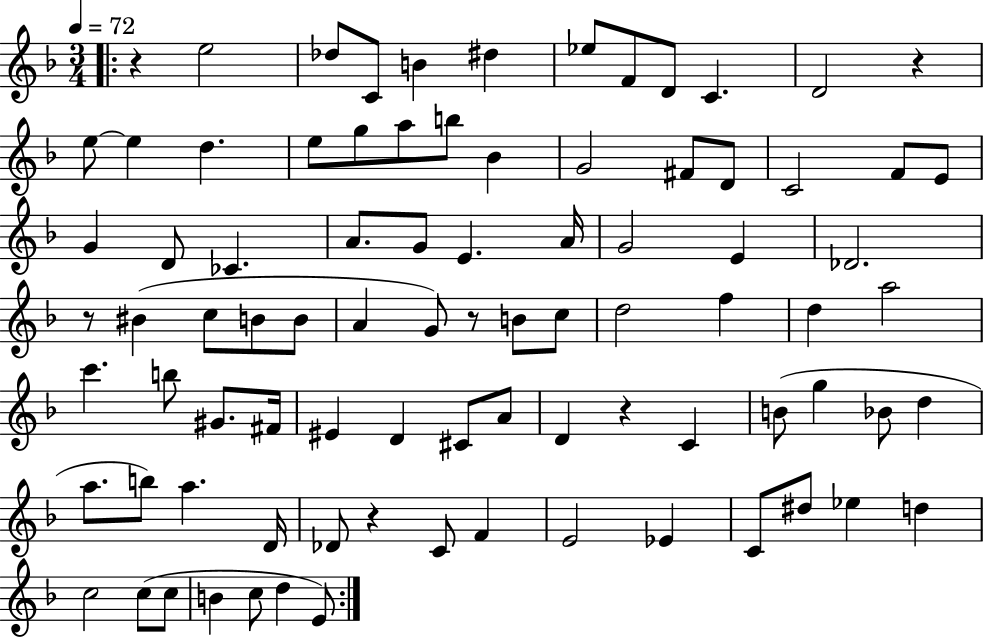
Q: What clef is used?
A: treble